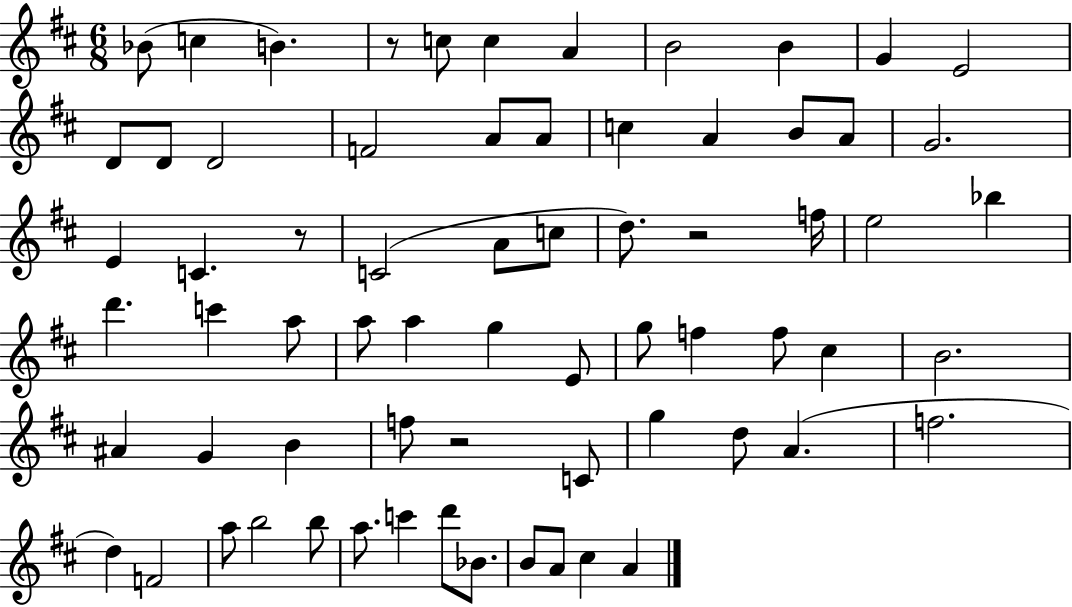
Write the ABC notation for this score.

X:1
T:
M:6/8
L:1/8
K:D
(_B =c2 =B3) | z =c =c2 A2 | B4 B2 | G2 E4 |
D D D4 | =F4 A A | =c2 A2 B A | G6 |
E2 =C3 z | (=C4 A =c | d3/2) z4 =f/2 | e4 _b2 |
d'3 =c'2 a | a a2 g2 E | g =f2 =f c2 | B6 |
^A2 G2 B2 | =f z4 =C | g2 d (A3 | =f6 |
d2) =F4 | a b4 b | a3/2 =c'2 d' _B3/2 | B A c2 A2 |]